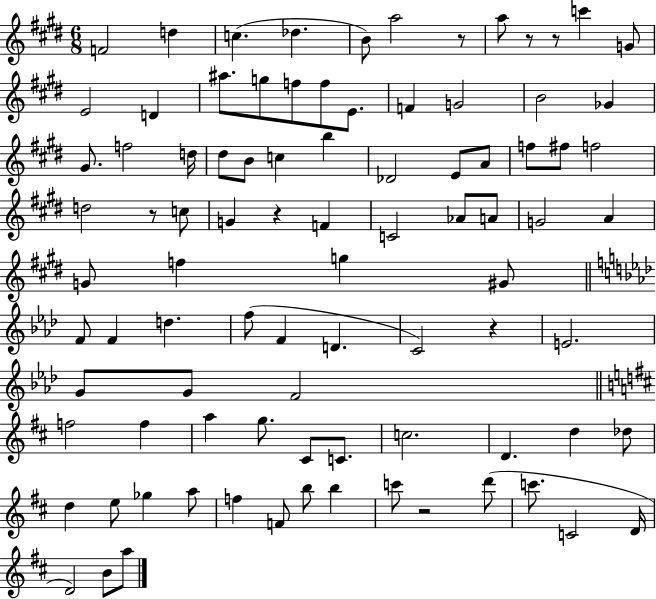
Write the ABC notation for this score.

X:1
T:
M:6/8
L:1/8
K:E
=F4 =d2 | (=c3 _d3 | B) a4 z | a z z =c'2 =G |
E4 =D2 | ^a3/2 =g =f =f E3/2 | =F2 =G4 | B4 _G2 |
G3/2 =f4 =d/2 | d B =c2 b2 | _D4 E A | =f ^f =f4 |
=d4 z =c | =G2 z2 =F2 | =C4 _A =A | =G4 A2 |
=G =f2 =g2 ^G ||
K:Fm
F F2 =d3 | (f F2 =D3 | C4) z2 | =E6 |
G G F4 ||
K:Bm
=f4 =f2 | a2 g3/2 C =C3/2 | =c6 | D3 d2 _d |
d2 e _g2 a | =f2 =F b b2 | =c' z4 (d' | =c'3/2 =C4 D/2 |
D4) B a |]